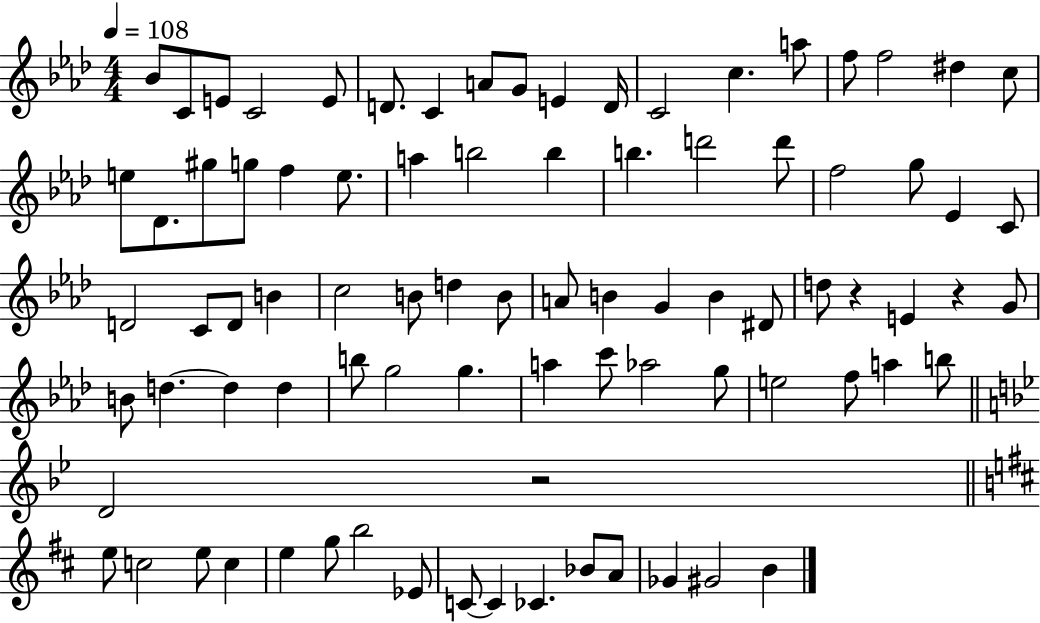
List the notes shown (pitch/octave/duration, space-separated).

Bb4/e C4/e E4/e C4/h E4/e D4/e. C4/q A4/e G4/e E4/q D4/s C4/h C5/q. A5/e F5/e F5/h D#5/q C5/e E5/e Db4/e. G#5/e G5/e F5/q E5/e. A5/q B5/h B5/q B5/q. D6/h D6/e F5/h G5/e Eb4/q C4/e D4/h C4/e D4/e B4/q C5/h B4/e D5/q B4/e A4/e B4/q G4/q B4/q D#4/e D5/e R/q E4/q R/q G4/e B4/e D5/q. D5/q D5/q B5/e G5/h G5/q. A5/q C6/e Ab5/h G5/e E5/h F5/e A5/q B5/e D4/h R/h E5/e C5/h E5/e C5/q E5/q G5/e B5/h Eb4/e C4/e C4/q Cb4/q. Bb4/e A4/e Gb4/q G#4/h B4/q